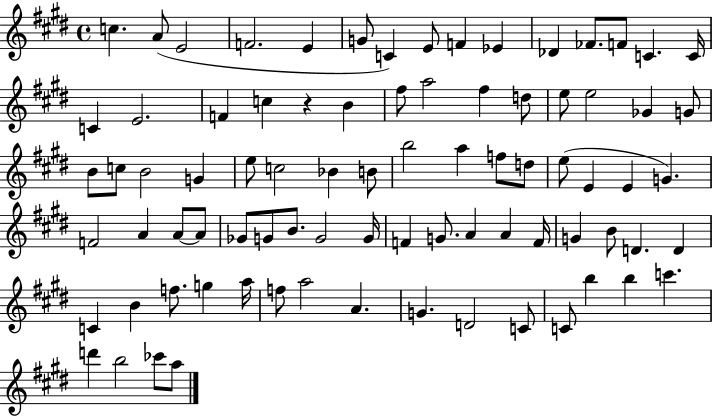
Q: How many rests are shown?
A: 1